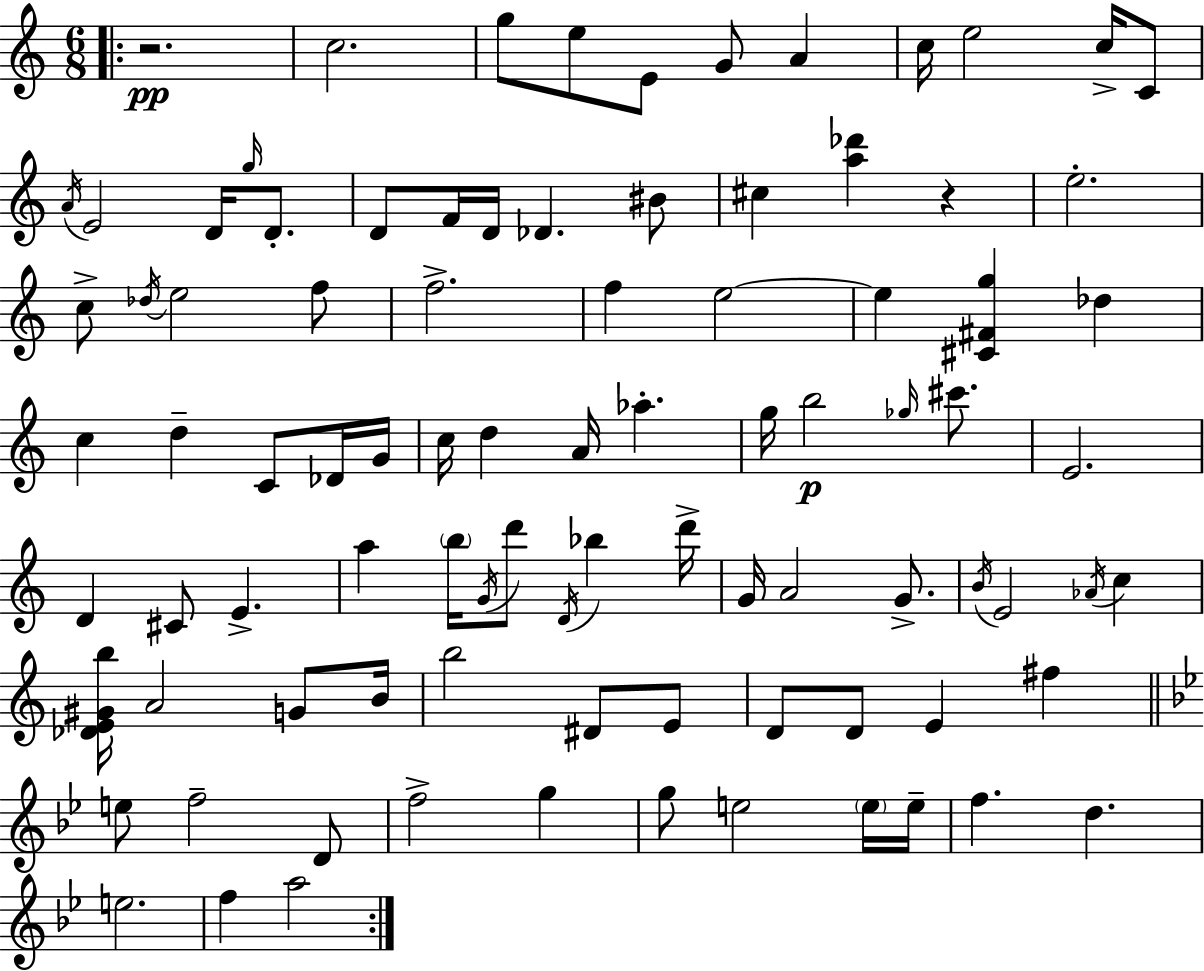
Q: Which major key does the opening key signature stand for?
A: C major